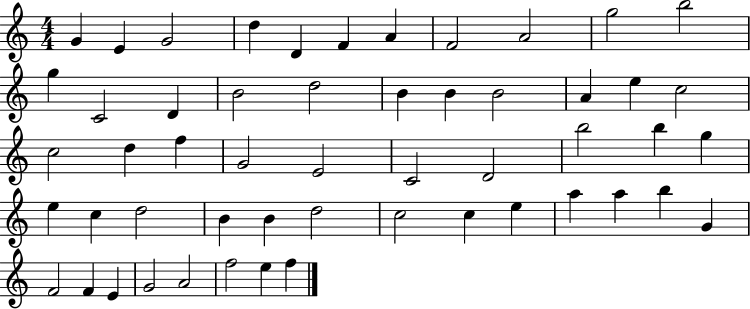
{
  \clef treble
  \numericTimeSignature
  \time 4/4
  \key c \major
  g'4 e'4 g'2 | d''4 d'4 f'4 a'4 | f'2 a'2 | g''2 b''2 | \break g''4 c'2 d'4 | b'2 d''2 | b'4 b'4 b'2 | a'4 e''4 c''2 | \break c''2 d''4 f''4 | g'2 e'2 | c'2 d'2 | b''2 b''4 g''4 | \break e''4 c''4 d''2 | b'4 b'4 d''2 | c''2 c''4 e''4 | a''4 a''4 b''4 g'4 | \break f'2 f'4 e'4 | g'2 a'2 | f''2 e''4 f''4 | \bar "|."
}